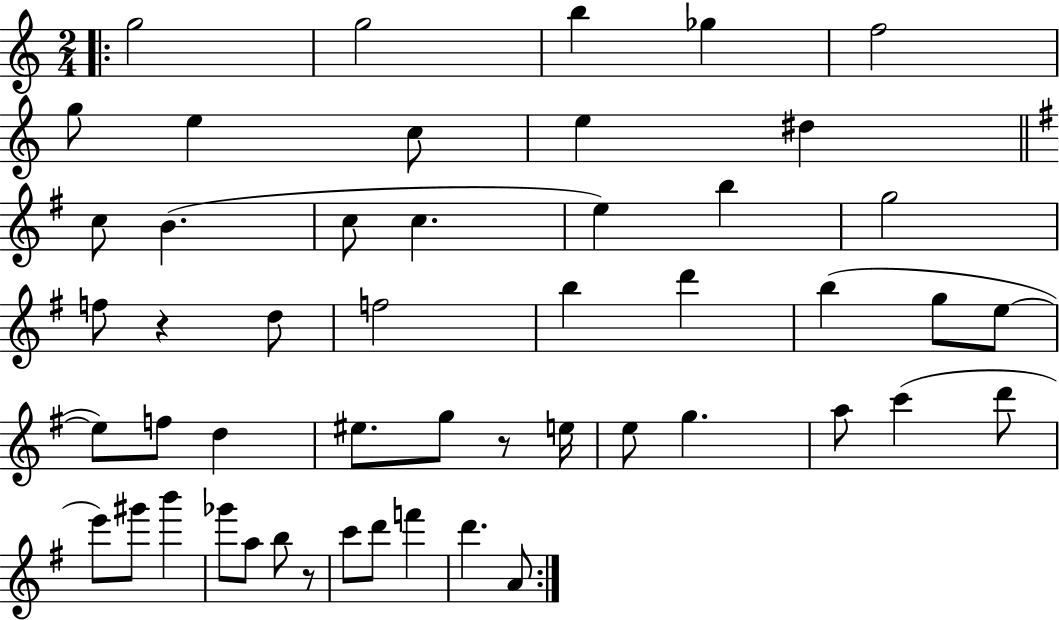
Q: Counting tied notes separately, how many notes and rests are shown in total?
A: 50